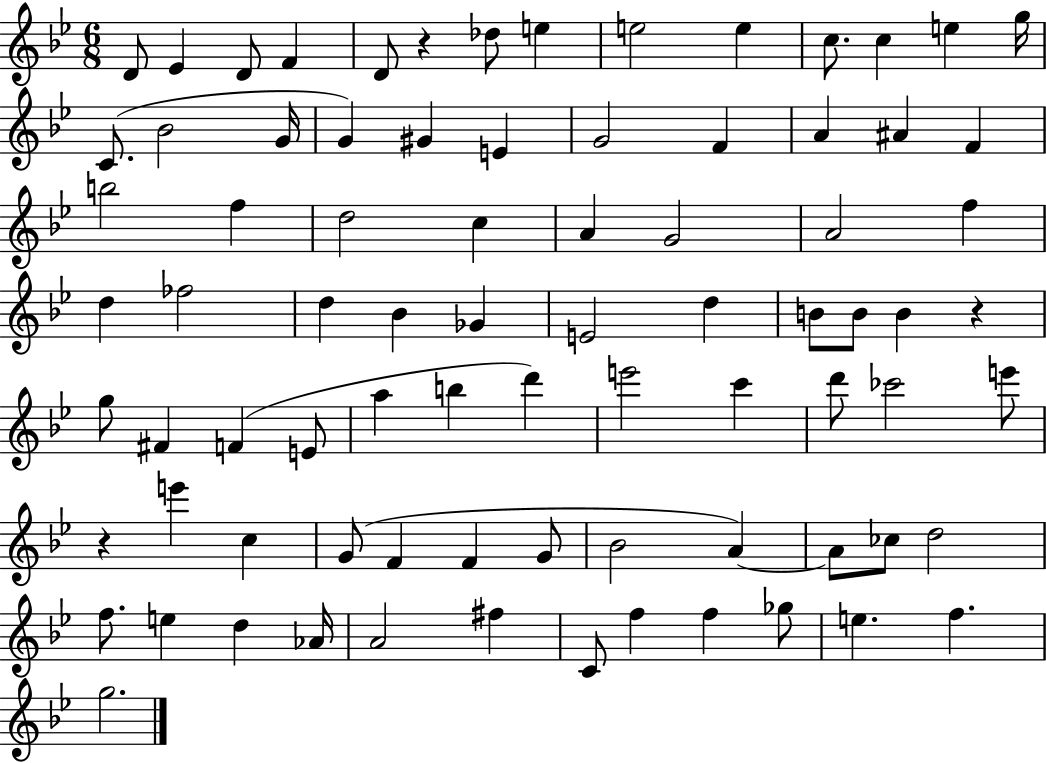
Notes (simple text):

D4/e Eb4/q D4/e F4/q D4/e R/q Db5/e E5/q E5/h E5/q C5/e. C5/q E5/q G5/s C4/e. Bb4/h G4/s G4/q G#4/q E4/q G4/h F4/q A4/q A#4/q F4/q B5/h F5/q D5/h C5/q A4/q G4/h A4/h F5/q D5/q Fb5/h D5/q Bb4/q Gb4/q E4/h D5/q B4/e B4/e B4/q R/q G5/e F#4/q F4/q E4/e A5/q B5/q D6/q E6/h C6/q D6/e Cb6/h E6/e R/q E6/q C5/q G4/e F4/q F4/q G4/e Bb4/h A4/q A4/e Cb5/e D5/h F5/e. E5/q D5/q Ab4/s A4/h F#5/q C4/e F5/q F5/q Gb5/e E5/q. F5/q. G5/h.